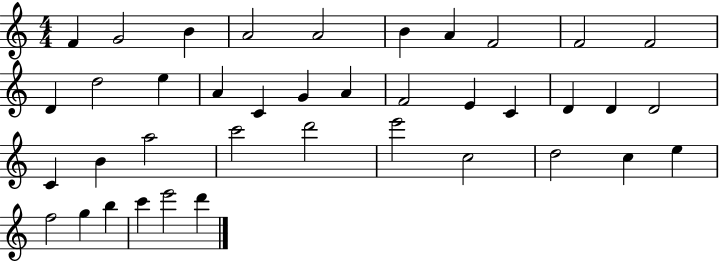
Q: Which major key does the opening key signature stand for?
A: C major